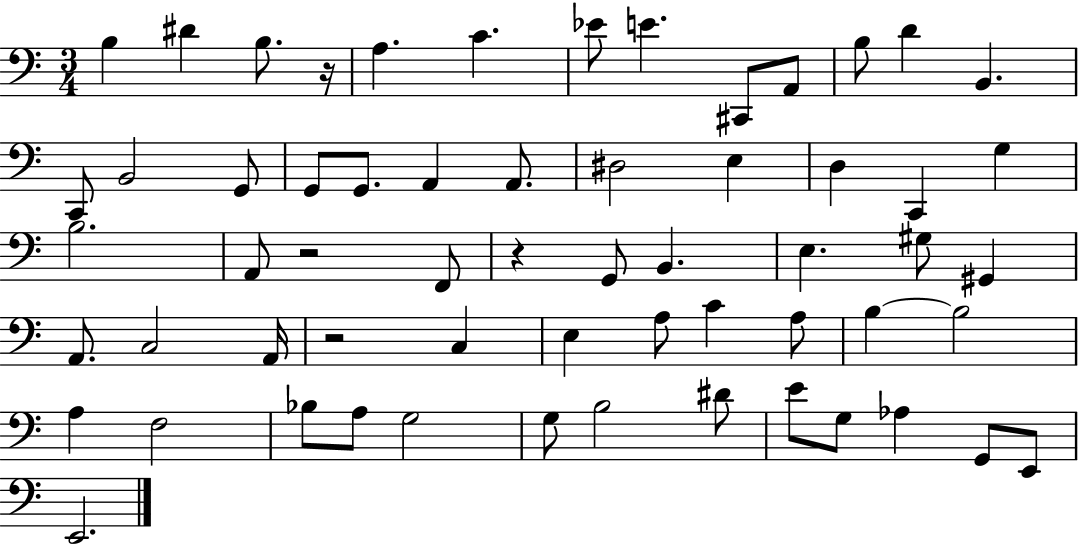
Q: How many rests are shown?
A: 4